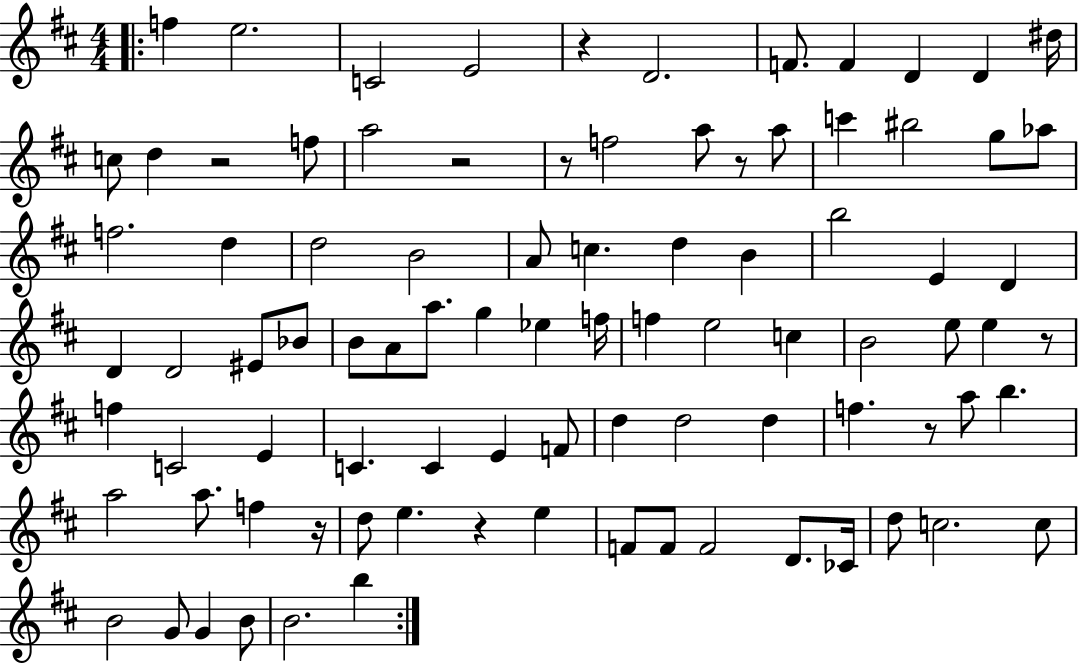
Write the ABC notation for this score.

X:1
T:
M:4/4
L:1/8
K:D
|: =f2 e6 | =C4 E4 | z2 D6 | =F3/2 =F2 D2 D2 ^d/2 |
=c d2 z4 =f | a4 z4 | z =f4 a z a | =c'2 ^b4 g _a |
=f6 d2 | d4 B4 | A =c3 d2 B2 | b4 E2 D2 |
D2 D4 ^E _B | B A a3/2 g2 _e2 =f/2 | =f2 e4 =c2 | B4 e e2 z |
=f2 =C4 E2 | =C3 =C2 E2 =F | d2 d4 d2 | =f3 z a b3 |
a4 a3/2 =f2 z/2 | d e3 z2 e2 | =F =F =F4 D3/2 _C/2 | d =c6 =c |
B4 G G2 B | B6 b2 :|